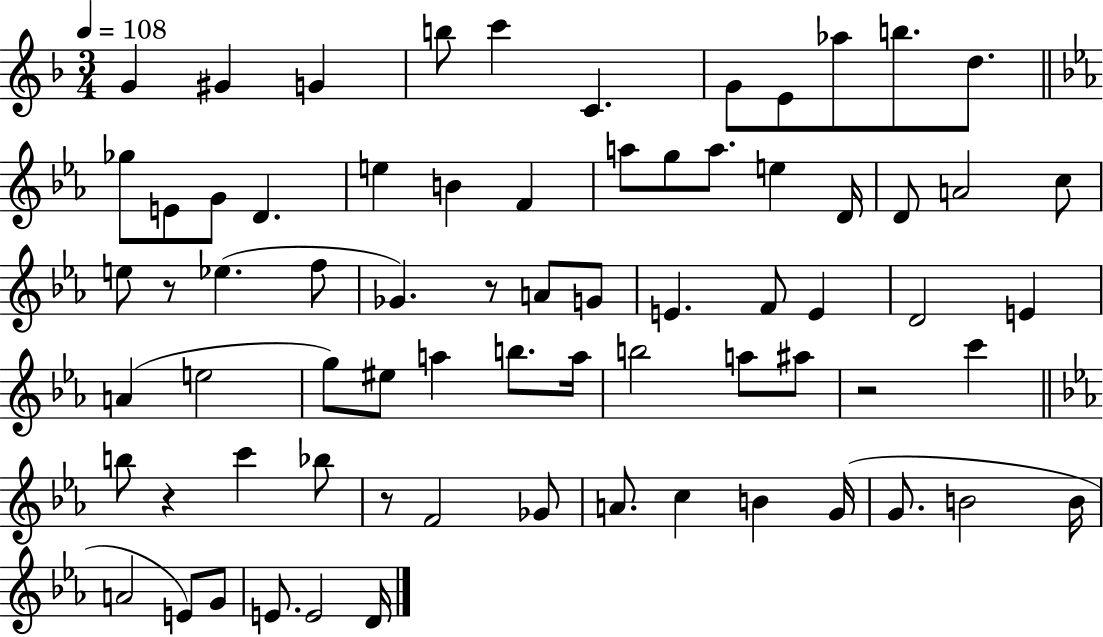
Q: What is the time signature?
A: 3/4